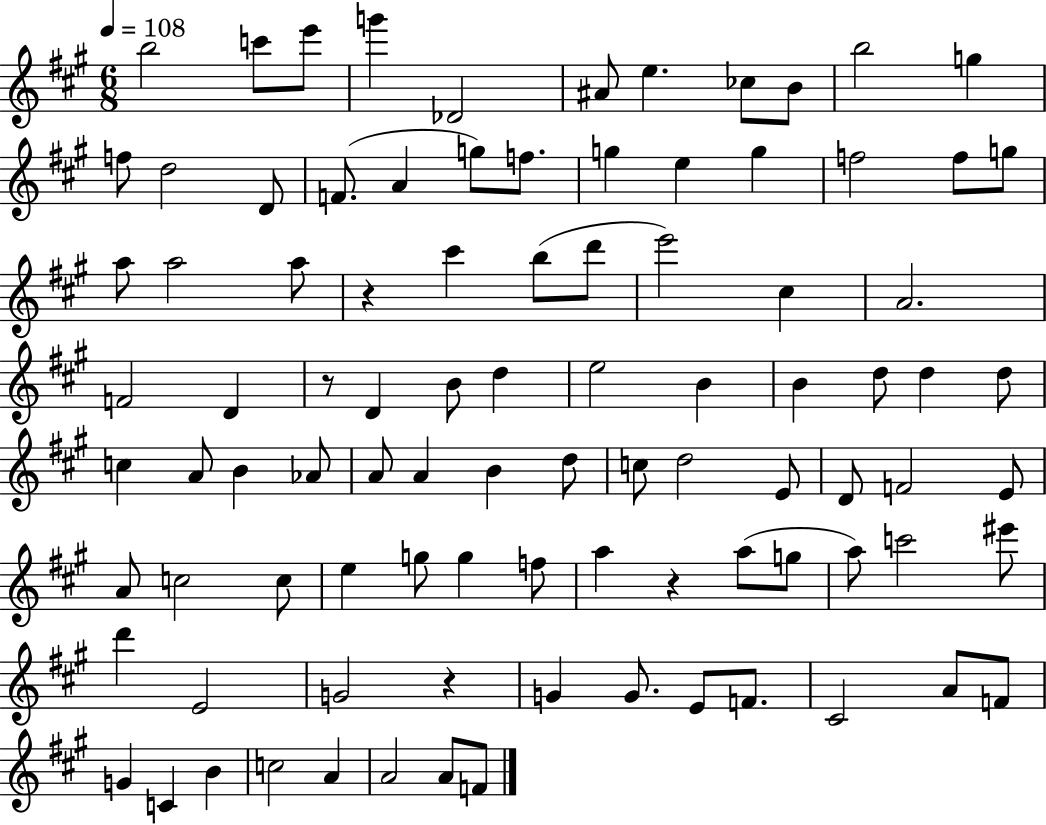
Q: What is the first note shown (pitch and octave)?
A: B5